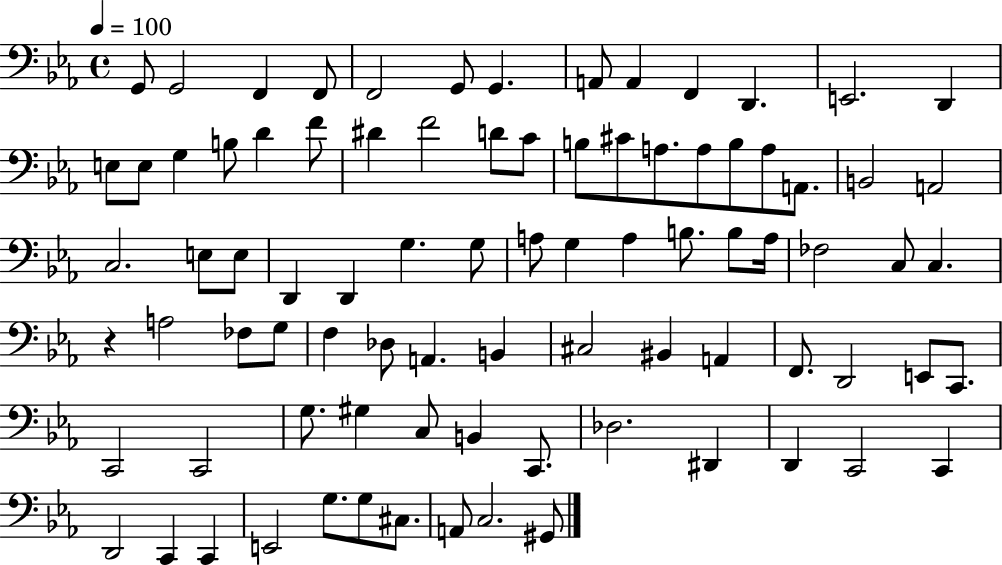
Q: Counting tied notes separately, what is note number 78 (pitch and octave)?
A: E2